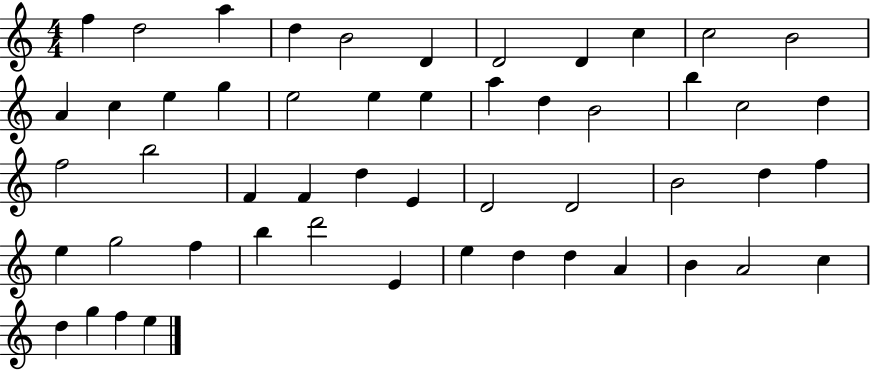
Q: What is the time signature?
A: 4/4